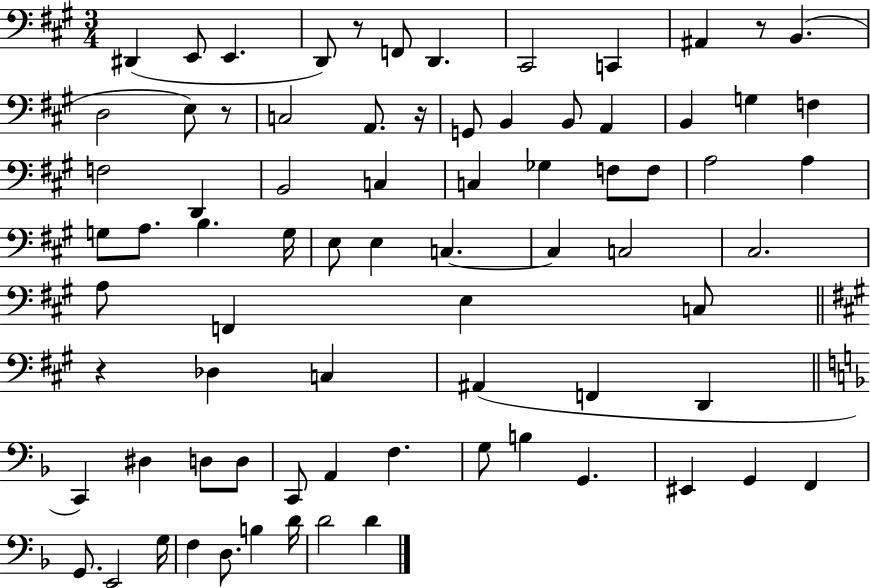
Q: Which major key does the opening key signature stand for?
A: A major